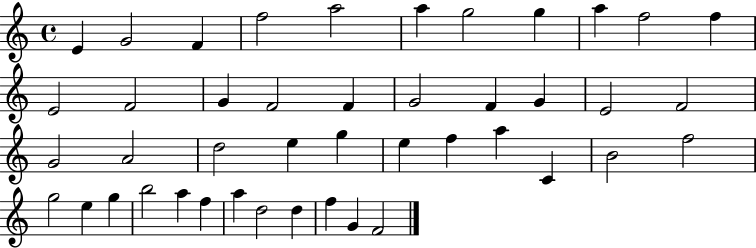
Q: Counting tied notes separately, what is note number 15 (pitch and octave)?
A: F4